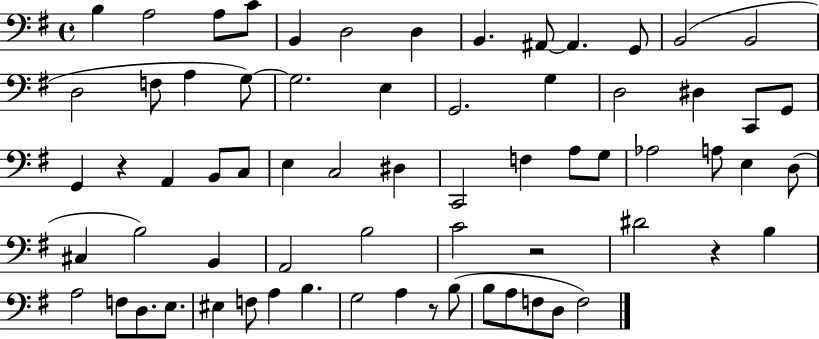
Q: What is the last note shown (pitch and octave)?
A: F3